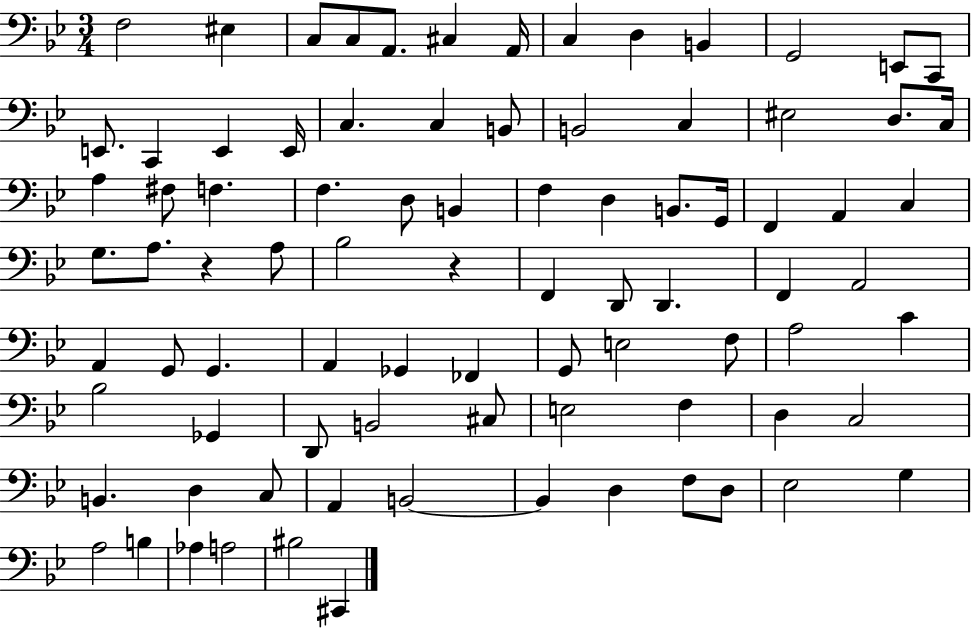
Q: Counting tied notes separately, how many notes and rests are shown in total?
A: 86